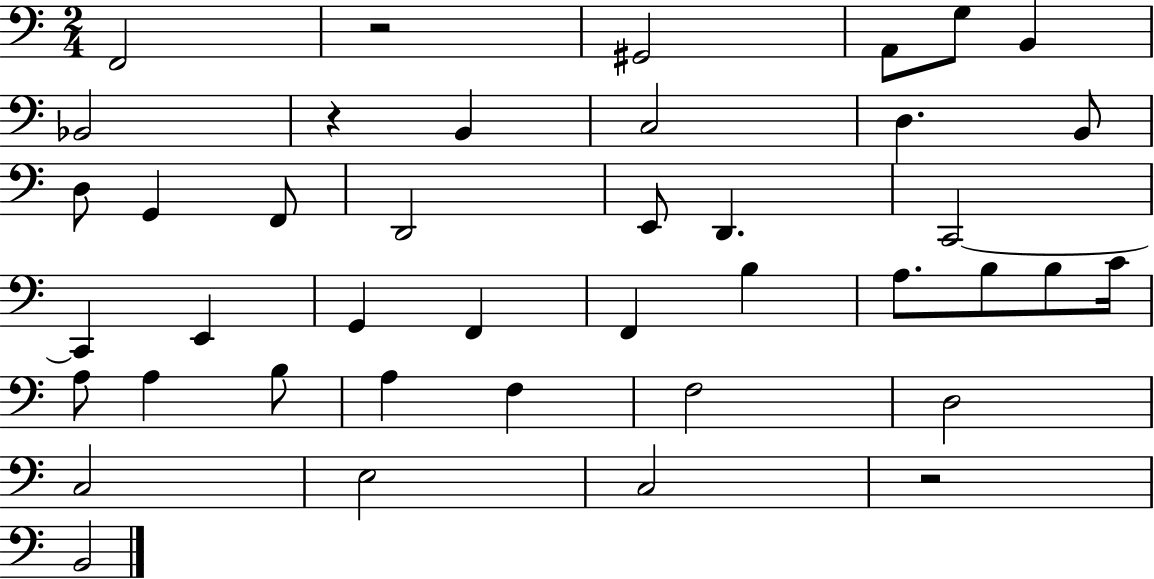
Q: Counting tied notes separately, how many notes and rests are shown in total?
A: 41